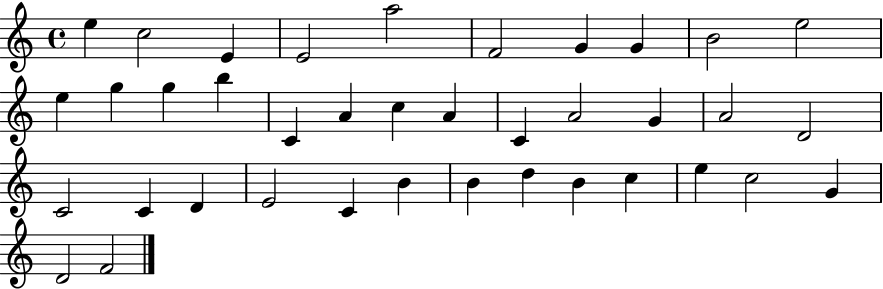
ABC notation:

X:1
T:
M:C
L:1/8
K:C
e2 c4 E2 | E4 a4 | F4 G2 G2 | B4 e4 |
e2 g2 g2 b2 | C2 A2 c2 A2 | C2 A4 G2 | A4 D4 |
C4 C2 D2 | E4 C2 B2 | B2 d2 B2 c2 | e2 c4 G2 |
D4 F4 |]